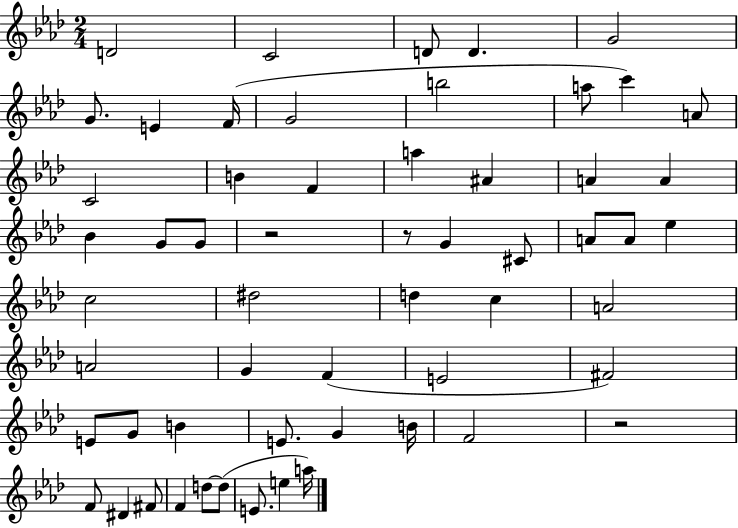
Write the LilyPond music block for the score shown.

{
  \clef treble
  \numericTimeSignature
  \time 2/4
  \key aes \major
  d'2 | c'2 | d'8 d'4. | g'2 | \break g'8. e'4 f'16( | g'2 | b''2 | a''8 c'''4) a'8 | \break c'2 | b'4 f'4 | a''4 ais'4 | a'4 a'4 | \break bes'4 g'8 g'8 | r2 | r8 g'4 cis'8 | a'8 a'8 ees''4 | \break c''2 | dis''2 | d''4 c''4 | a'2 | \break a'2 | g'4 f'4( | e'2 | fis'2) | \break e'8 g'8 b'4 | e'8. g'4 b'16 | f'2 | r2 | \break f'8 dis'4 fis'8 | f'4 d''8~ d''8( | e'8. e''4 a''16) | \bar "|."
}